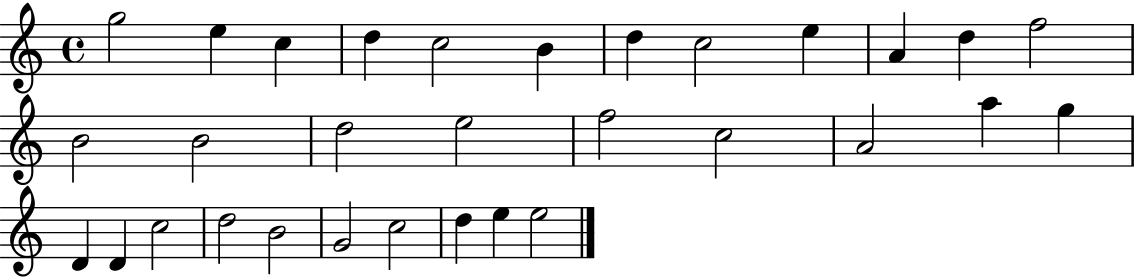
{
  \clef treble
  \time 4/4
  \defaultTimeSignature
  \key c \major
  g''2 e''4 c''4 | d''4 c''2 b'4 | d''4 c''2 e''4 | a'4 d''4 f''2 | \break b'2 b'2 | d''2 e''2 | f''2 c''2 | a'2 a''4 g''4 | \break d'4 d'4 c''2 | d''2 b'2 | g'2 c''2 | d''4 e''4 e''2 | \break \bar "|."
}